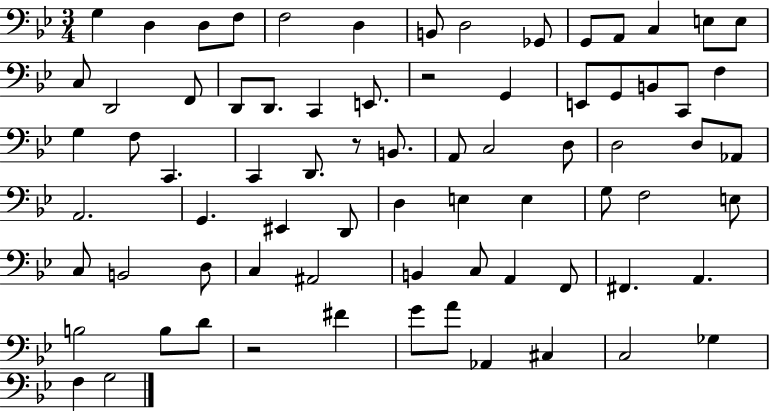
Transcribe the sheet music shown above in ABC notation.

X:1
T:
M:3/4
L:1/8
K:Bb clef=bass
G,2 D,2 D, F, | F,4 D,2 | =B,, D,4 _G,, | G,, A,, C,2 =E, =E, |
C, D,,4 F,, | D,, D,,3/2 C,,2 =E,,3/2 | z4 G,,2 | =E,, G,, =B,, C,, F,2 |
G,2 F, C,,3 | C,,2 D,,3/2 z =B,,3/2 | A,, C,4 D, | D,4 D, _A,, |
A,,6 | G,,3 ^E,,2 D,, | D,2 =E,2 =E,2 | G, F,4 =E, |
C, =B,,4 D, | C,2 ^A,,4 | =B,,2 C, A,,2 F,, | ^F,,3 A,,3 |
=B,4 =B, D | z4 ^F2 | G A _A,,2 ^C,2 | C,4 _G,2 |
F,2 G,4 |]